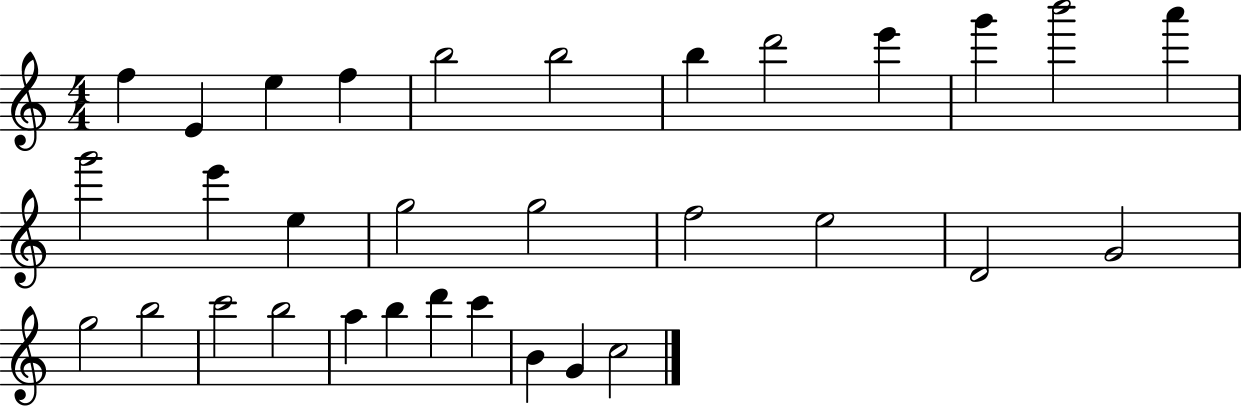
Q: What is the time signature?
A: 4/4